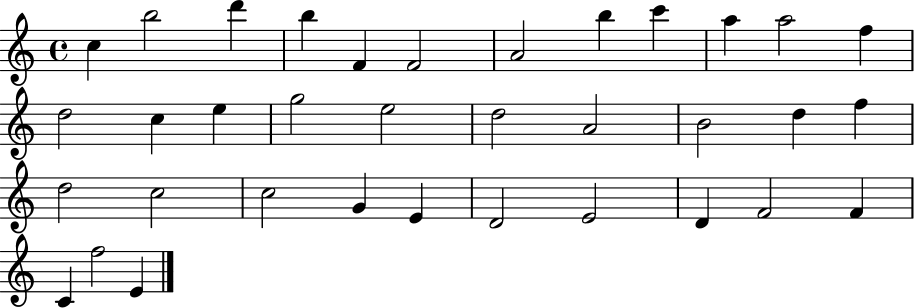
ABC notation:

X:1
T:
M:C
L:1/8
K:C
c2 b4 d'2 | b2 F2 F4 | A4 b2 c'2 | a2 a4 f2 |
d4 c2 e2 | g4 e4 | d4 A4 | B4 d2 f2 |
d4 c4 | c4 G2 E2 | D4 E4 | D2 F4 F2 |
C2 f4 E2 |]